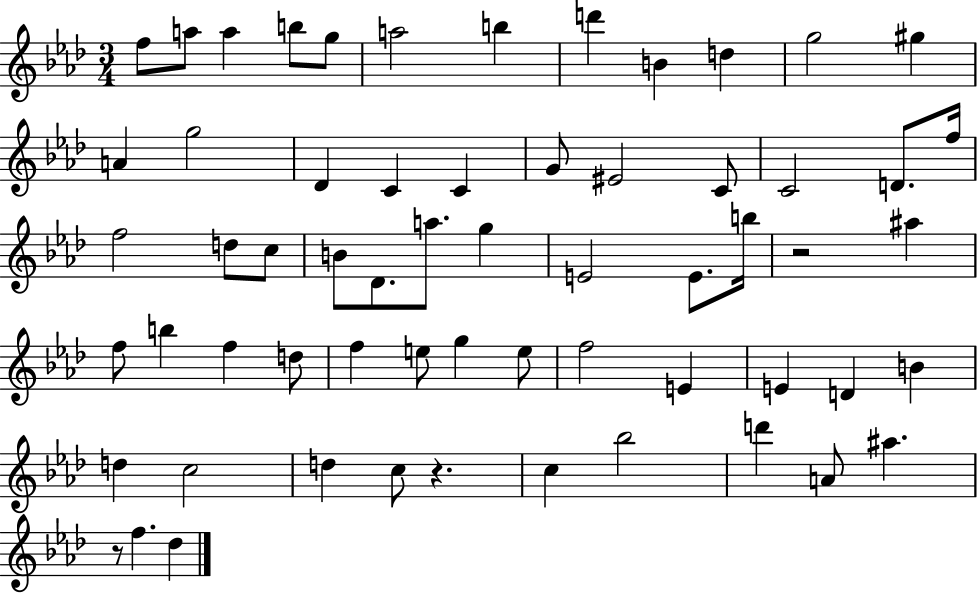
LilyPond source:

{
  \clef treble
  \numericTimeSignature
  \time 3/4
  \key aes \major
  f''8 a''8 a''4 b''8 g''8 | a''2 b''4 | d'''4 b'4 d''4 | g''2 gis''4 | \break a'4 g''2 | des'4 c'4 c'4 | g'8 eis'2 c'8 | c'2 d'8. f''16 | \break f''2 d''8 c''8 | b'8 des'8. a''8. g''4 | e'2 e'8. b''16 | r2 ais''4 | \break f''8 b''4 f''4 d''8 | f''4 e''8 g''4 e''8 | f''2 e'4 | e'4 d'4 b'4 | \break d''4 c''2 | d''4 c''8 r4. | c''4 bes''2 | d'''4 a'8 ais''4. | \break r8 f''4. des''4 | \bar "|."
}